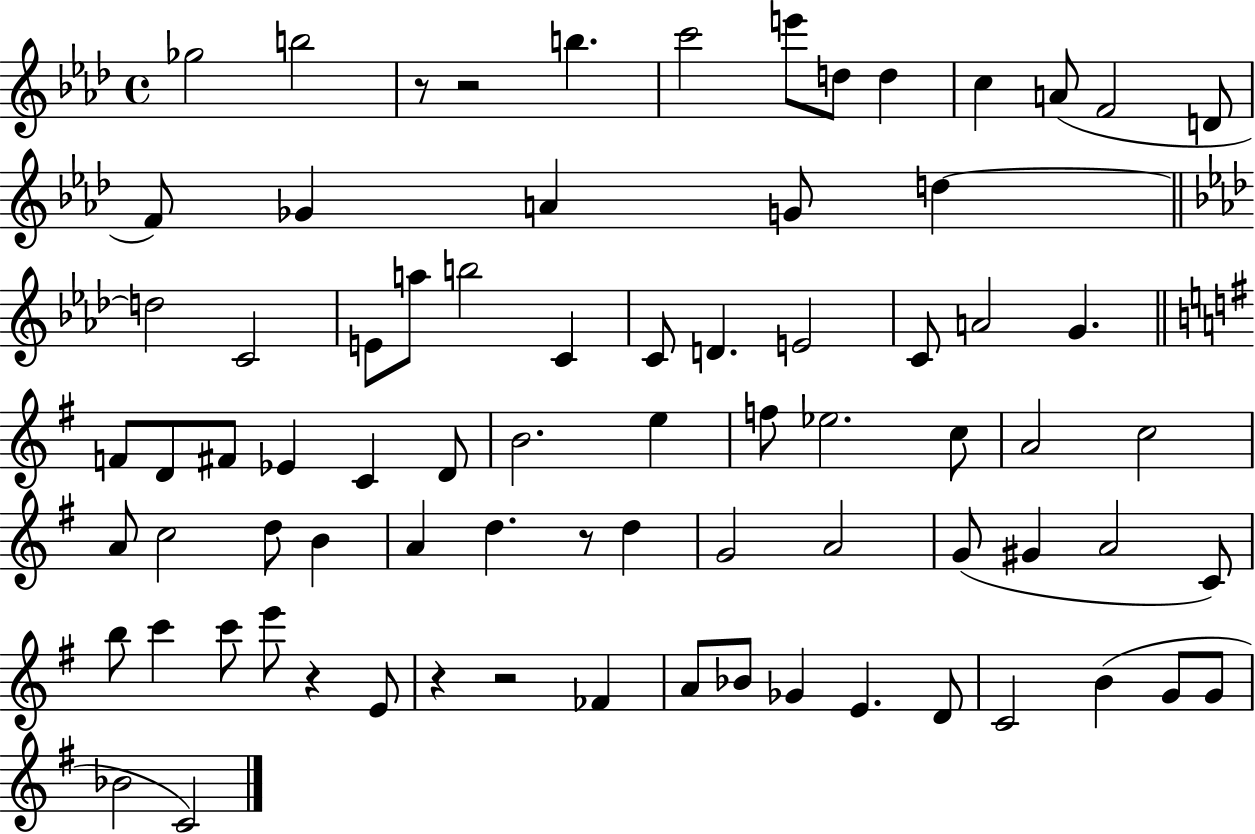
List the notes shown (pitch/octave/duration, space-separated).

Gb5/h B5/h R/e R/h B5/q. C6/h E6/e D5/e D5/q C5/q A4/e F4/h D4/e F4/e Gb4/q A4/q G4/e D5/q D5/h C4/h E4/e A5/e B5/h C4/q C4/e D4/q. E4/h C4/e A4/h G4/q. F4/e D4/e F#4/e Eb4/q C4/q D4/e B4/h. E5/q F5/e Eb5/h. C5/e A4/h C5/h A4/e C5/h D5/e B4/q A4/q D5/q. R/e D5/q G4/h A4/h G4/e G#4/q A4/h C4/e B5/e C6/q C6/e E6/e R/q E4/e R/q R/h Fb4/q A4/e Bb4/e Gb4/q E4/q. D4/e C4/h B4/q G4/e G4/e Bb4/h C4/h